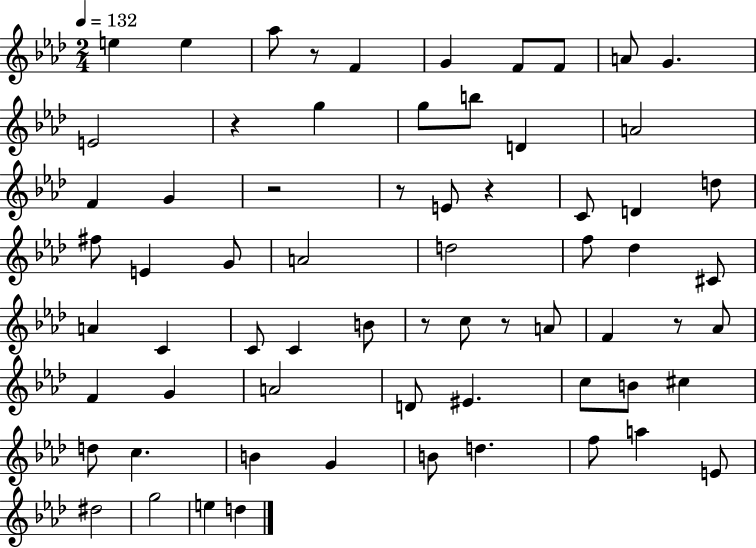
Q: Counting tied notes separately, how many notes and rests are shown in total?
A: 67